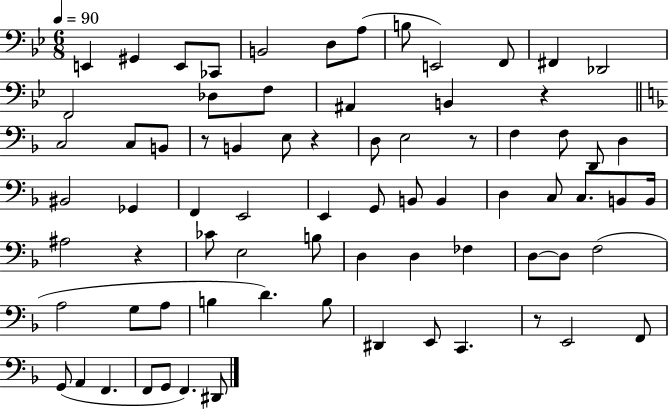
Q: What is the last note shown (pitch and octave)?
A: D#2